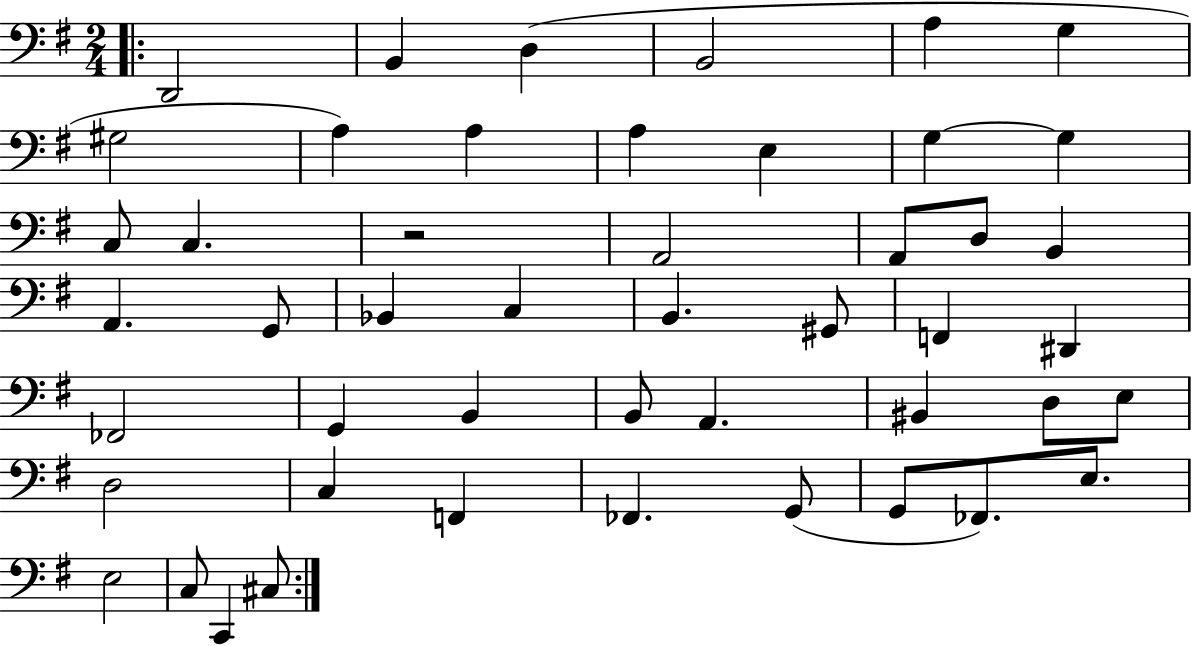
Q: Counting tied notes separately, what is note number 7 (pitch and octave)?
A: G#3